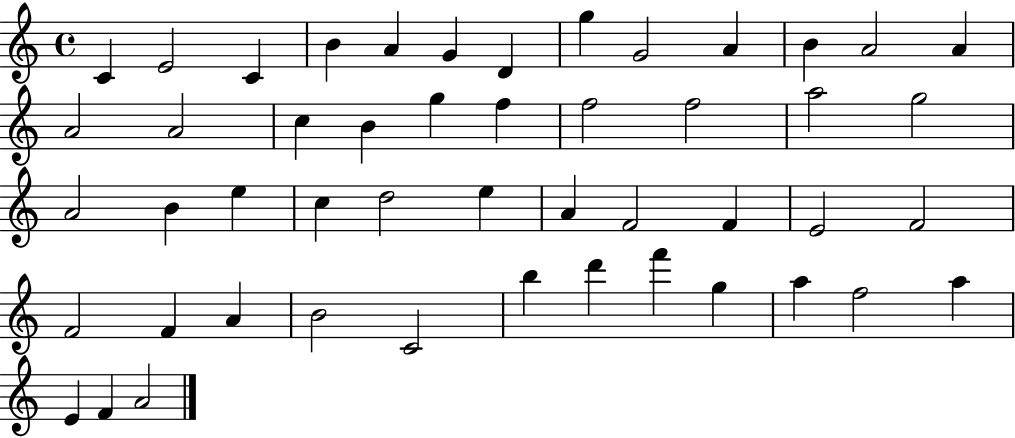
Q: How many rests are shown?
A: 0